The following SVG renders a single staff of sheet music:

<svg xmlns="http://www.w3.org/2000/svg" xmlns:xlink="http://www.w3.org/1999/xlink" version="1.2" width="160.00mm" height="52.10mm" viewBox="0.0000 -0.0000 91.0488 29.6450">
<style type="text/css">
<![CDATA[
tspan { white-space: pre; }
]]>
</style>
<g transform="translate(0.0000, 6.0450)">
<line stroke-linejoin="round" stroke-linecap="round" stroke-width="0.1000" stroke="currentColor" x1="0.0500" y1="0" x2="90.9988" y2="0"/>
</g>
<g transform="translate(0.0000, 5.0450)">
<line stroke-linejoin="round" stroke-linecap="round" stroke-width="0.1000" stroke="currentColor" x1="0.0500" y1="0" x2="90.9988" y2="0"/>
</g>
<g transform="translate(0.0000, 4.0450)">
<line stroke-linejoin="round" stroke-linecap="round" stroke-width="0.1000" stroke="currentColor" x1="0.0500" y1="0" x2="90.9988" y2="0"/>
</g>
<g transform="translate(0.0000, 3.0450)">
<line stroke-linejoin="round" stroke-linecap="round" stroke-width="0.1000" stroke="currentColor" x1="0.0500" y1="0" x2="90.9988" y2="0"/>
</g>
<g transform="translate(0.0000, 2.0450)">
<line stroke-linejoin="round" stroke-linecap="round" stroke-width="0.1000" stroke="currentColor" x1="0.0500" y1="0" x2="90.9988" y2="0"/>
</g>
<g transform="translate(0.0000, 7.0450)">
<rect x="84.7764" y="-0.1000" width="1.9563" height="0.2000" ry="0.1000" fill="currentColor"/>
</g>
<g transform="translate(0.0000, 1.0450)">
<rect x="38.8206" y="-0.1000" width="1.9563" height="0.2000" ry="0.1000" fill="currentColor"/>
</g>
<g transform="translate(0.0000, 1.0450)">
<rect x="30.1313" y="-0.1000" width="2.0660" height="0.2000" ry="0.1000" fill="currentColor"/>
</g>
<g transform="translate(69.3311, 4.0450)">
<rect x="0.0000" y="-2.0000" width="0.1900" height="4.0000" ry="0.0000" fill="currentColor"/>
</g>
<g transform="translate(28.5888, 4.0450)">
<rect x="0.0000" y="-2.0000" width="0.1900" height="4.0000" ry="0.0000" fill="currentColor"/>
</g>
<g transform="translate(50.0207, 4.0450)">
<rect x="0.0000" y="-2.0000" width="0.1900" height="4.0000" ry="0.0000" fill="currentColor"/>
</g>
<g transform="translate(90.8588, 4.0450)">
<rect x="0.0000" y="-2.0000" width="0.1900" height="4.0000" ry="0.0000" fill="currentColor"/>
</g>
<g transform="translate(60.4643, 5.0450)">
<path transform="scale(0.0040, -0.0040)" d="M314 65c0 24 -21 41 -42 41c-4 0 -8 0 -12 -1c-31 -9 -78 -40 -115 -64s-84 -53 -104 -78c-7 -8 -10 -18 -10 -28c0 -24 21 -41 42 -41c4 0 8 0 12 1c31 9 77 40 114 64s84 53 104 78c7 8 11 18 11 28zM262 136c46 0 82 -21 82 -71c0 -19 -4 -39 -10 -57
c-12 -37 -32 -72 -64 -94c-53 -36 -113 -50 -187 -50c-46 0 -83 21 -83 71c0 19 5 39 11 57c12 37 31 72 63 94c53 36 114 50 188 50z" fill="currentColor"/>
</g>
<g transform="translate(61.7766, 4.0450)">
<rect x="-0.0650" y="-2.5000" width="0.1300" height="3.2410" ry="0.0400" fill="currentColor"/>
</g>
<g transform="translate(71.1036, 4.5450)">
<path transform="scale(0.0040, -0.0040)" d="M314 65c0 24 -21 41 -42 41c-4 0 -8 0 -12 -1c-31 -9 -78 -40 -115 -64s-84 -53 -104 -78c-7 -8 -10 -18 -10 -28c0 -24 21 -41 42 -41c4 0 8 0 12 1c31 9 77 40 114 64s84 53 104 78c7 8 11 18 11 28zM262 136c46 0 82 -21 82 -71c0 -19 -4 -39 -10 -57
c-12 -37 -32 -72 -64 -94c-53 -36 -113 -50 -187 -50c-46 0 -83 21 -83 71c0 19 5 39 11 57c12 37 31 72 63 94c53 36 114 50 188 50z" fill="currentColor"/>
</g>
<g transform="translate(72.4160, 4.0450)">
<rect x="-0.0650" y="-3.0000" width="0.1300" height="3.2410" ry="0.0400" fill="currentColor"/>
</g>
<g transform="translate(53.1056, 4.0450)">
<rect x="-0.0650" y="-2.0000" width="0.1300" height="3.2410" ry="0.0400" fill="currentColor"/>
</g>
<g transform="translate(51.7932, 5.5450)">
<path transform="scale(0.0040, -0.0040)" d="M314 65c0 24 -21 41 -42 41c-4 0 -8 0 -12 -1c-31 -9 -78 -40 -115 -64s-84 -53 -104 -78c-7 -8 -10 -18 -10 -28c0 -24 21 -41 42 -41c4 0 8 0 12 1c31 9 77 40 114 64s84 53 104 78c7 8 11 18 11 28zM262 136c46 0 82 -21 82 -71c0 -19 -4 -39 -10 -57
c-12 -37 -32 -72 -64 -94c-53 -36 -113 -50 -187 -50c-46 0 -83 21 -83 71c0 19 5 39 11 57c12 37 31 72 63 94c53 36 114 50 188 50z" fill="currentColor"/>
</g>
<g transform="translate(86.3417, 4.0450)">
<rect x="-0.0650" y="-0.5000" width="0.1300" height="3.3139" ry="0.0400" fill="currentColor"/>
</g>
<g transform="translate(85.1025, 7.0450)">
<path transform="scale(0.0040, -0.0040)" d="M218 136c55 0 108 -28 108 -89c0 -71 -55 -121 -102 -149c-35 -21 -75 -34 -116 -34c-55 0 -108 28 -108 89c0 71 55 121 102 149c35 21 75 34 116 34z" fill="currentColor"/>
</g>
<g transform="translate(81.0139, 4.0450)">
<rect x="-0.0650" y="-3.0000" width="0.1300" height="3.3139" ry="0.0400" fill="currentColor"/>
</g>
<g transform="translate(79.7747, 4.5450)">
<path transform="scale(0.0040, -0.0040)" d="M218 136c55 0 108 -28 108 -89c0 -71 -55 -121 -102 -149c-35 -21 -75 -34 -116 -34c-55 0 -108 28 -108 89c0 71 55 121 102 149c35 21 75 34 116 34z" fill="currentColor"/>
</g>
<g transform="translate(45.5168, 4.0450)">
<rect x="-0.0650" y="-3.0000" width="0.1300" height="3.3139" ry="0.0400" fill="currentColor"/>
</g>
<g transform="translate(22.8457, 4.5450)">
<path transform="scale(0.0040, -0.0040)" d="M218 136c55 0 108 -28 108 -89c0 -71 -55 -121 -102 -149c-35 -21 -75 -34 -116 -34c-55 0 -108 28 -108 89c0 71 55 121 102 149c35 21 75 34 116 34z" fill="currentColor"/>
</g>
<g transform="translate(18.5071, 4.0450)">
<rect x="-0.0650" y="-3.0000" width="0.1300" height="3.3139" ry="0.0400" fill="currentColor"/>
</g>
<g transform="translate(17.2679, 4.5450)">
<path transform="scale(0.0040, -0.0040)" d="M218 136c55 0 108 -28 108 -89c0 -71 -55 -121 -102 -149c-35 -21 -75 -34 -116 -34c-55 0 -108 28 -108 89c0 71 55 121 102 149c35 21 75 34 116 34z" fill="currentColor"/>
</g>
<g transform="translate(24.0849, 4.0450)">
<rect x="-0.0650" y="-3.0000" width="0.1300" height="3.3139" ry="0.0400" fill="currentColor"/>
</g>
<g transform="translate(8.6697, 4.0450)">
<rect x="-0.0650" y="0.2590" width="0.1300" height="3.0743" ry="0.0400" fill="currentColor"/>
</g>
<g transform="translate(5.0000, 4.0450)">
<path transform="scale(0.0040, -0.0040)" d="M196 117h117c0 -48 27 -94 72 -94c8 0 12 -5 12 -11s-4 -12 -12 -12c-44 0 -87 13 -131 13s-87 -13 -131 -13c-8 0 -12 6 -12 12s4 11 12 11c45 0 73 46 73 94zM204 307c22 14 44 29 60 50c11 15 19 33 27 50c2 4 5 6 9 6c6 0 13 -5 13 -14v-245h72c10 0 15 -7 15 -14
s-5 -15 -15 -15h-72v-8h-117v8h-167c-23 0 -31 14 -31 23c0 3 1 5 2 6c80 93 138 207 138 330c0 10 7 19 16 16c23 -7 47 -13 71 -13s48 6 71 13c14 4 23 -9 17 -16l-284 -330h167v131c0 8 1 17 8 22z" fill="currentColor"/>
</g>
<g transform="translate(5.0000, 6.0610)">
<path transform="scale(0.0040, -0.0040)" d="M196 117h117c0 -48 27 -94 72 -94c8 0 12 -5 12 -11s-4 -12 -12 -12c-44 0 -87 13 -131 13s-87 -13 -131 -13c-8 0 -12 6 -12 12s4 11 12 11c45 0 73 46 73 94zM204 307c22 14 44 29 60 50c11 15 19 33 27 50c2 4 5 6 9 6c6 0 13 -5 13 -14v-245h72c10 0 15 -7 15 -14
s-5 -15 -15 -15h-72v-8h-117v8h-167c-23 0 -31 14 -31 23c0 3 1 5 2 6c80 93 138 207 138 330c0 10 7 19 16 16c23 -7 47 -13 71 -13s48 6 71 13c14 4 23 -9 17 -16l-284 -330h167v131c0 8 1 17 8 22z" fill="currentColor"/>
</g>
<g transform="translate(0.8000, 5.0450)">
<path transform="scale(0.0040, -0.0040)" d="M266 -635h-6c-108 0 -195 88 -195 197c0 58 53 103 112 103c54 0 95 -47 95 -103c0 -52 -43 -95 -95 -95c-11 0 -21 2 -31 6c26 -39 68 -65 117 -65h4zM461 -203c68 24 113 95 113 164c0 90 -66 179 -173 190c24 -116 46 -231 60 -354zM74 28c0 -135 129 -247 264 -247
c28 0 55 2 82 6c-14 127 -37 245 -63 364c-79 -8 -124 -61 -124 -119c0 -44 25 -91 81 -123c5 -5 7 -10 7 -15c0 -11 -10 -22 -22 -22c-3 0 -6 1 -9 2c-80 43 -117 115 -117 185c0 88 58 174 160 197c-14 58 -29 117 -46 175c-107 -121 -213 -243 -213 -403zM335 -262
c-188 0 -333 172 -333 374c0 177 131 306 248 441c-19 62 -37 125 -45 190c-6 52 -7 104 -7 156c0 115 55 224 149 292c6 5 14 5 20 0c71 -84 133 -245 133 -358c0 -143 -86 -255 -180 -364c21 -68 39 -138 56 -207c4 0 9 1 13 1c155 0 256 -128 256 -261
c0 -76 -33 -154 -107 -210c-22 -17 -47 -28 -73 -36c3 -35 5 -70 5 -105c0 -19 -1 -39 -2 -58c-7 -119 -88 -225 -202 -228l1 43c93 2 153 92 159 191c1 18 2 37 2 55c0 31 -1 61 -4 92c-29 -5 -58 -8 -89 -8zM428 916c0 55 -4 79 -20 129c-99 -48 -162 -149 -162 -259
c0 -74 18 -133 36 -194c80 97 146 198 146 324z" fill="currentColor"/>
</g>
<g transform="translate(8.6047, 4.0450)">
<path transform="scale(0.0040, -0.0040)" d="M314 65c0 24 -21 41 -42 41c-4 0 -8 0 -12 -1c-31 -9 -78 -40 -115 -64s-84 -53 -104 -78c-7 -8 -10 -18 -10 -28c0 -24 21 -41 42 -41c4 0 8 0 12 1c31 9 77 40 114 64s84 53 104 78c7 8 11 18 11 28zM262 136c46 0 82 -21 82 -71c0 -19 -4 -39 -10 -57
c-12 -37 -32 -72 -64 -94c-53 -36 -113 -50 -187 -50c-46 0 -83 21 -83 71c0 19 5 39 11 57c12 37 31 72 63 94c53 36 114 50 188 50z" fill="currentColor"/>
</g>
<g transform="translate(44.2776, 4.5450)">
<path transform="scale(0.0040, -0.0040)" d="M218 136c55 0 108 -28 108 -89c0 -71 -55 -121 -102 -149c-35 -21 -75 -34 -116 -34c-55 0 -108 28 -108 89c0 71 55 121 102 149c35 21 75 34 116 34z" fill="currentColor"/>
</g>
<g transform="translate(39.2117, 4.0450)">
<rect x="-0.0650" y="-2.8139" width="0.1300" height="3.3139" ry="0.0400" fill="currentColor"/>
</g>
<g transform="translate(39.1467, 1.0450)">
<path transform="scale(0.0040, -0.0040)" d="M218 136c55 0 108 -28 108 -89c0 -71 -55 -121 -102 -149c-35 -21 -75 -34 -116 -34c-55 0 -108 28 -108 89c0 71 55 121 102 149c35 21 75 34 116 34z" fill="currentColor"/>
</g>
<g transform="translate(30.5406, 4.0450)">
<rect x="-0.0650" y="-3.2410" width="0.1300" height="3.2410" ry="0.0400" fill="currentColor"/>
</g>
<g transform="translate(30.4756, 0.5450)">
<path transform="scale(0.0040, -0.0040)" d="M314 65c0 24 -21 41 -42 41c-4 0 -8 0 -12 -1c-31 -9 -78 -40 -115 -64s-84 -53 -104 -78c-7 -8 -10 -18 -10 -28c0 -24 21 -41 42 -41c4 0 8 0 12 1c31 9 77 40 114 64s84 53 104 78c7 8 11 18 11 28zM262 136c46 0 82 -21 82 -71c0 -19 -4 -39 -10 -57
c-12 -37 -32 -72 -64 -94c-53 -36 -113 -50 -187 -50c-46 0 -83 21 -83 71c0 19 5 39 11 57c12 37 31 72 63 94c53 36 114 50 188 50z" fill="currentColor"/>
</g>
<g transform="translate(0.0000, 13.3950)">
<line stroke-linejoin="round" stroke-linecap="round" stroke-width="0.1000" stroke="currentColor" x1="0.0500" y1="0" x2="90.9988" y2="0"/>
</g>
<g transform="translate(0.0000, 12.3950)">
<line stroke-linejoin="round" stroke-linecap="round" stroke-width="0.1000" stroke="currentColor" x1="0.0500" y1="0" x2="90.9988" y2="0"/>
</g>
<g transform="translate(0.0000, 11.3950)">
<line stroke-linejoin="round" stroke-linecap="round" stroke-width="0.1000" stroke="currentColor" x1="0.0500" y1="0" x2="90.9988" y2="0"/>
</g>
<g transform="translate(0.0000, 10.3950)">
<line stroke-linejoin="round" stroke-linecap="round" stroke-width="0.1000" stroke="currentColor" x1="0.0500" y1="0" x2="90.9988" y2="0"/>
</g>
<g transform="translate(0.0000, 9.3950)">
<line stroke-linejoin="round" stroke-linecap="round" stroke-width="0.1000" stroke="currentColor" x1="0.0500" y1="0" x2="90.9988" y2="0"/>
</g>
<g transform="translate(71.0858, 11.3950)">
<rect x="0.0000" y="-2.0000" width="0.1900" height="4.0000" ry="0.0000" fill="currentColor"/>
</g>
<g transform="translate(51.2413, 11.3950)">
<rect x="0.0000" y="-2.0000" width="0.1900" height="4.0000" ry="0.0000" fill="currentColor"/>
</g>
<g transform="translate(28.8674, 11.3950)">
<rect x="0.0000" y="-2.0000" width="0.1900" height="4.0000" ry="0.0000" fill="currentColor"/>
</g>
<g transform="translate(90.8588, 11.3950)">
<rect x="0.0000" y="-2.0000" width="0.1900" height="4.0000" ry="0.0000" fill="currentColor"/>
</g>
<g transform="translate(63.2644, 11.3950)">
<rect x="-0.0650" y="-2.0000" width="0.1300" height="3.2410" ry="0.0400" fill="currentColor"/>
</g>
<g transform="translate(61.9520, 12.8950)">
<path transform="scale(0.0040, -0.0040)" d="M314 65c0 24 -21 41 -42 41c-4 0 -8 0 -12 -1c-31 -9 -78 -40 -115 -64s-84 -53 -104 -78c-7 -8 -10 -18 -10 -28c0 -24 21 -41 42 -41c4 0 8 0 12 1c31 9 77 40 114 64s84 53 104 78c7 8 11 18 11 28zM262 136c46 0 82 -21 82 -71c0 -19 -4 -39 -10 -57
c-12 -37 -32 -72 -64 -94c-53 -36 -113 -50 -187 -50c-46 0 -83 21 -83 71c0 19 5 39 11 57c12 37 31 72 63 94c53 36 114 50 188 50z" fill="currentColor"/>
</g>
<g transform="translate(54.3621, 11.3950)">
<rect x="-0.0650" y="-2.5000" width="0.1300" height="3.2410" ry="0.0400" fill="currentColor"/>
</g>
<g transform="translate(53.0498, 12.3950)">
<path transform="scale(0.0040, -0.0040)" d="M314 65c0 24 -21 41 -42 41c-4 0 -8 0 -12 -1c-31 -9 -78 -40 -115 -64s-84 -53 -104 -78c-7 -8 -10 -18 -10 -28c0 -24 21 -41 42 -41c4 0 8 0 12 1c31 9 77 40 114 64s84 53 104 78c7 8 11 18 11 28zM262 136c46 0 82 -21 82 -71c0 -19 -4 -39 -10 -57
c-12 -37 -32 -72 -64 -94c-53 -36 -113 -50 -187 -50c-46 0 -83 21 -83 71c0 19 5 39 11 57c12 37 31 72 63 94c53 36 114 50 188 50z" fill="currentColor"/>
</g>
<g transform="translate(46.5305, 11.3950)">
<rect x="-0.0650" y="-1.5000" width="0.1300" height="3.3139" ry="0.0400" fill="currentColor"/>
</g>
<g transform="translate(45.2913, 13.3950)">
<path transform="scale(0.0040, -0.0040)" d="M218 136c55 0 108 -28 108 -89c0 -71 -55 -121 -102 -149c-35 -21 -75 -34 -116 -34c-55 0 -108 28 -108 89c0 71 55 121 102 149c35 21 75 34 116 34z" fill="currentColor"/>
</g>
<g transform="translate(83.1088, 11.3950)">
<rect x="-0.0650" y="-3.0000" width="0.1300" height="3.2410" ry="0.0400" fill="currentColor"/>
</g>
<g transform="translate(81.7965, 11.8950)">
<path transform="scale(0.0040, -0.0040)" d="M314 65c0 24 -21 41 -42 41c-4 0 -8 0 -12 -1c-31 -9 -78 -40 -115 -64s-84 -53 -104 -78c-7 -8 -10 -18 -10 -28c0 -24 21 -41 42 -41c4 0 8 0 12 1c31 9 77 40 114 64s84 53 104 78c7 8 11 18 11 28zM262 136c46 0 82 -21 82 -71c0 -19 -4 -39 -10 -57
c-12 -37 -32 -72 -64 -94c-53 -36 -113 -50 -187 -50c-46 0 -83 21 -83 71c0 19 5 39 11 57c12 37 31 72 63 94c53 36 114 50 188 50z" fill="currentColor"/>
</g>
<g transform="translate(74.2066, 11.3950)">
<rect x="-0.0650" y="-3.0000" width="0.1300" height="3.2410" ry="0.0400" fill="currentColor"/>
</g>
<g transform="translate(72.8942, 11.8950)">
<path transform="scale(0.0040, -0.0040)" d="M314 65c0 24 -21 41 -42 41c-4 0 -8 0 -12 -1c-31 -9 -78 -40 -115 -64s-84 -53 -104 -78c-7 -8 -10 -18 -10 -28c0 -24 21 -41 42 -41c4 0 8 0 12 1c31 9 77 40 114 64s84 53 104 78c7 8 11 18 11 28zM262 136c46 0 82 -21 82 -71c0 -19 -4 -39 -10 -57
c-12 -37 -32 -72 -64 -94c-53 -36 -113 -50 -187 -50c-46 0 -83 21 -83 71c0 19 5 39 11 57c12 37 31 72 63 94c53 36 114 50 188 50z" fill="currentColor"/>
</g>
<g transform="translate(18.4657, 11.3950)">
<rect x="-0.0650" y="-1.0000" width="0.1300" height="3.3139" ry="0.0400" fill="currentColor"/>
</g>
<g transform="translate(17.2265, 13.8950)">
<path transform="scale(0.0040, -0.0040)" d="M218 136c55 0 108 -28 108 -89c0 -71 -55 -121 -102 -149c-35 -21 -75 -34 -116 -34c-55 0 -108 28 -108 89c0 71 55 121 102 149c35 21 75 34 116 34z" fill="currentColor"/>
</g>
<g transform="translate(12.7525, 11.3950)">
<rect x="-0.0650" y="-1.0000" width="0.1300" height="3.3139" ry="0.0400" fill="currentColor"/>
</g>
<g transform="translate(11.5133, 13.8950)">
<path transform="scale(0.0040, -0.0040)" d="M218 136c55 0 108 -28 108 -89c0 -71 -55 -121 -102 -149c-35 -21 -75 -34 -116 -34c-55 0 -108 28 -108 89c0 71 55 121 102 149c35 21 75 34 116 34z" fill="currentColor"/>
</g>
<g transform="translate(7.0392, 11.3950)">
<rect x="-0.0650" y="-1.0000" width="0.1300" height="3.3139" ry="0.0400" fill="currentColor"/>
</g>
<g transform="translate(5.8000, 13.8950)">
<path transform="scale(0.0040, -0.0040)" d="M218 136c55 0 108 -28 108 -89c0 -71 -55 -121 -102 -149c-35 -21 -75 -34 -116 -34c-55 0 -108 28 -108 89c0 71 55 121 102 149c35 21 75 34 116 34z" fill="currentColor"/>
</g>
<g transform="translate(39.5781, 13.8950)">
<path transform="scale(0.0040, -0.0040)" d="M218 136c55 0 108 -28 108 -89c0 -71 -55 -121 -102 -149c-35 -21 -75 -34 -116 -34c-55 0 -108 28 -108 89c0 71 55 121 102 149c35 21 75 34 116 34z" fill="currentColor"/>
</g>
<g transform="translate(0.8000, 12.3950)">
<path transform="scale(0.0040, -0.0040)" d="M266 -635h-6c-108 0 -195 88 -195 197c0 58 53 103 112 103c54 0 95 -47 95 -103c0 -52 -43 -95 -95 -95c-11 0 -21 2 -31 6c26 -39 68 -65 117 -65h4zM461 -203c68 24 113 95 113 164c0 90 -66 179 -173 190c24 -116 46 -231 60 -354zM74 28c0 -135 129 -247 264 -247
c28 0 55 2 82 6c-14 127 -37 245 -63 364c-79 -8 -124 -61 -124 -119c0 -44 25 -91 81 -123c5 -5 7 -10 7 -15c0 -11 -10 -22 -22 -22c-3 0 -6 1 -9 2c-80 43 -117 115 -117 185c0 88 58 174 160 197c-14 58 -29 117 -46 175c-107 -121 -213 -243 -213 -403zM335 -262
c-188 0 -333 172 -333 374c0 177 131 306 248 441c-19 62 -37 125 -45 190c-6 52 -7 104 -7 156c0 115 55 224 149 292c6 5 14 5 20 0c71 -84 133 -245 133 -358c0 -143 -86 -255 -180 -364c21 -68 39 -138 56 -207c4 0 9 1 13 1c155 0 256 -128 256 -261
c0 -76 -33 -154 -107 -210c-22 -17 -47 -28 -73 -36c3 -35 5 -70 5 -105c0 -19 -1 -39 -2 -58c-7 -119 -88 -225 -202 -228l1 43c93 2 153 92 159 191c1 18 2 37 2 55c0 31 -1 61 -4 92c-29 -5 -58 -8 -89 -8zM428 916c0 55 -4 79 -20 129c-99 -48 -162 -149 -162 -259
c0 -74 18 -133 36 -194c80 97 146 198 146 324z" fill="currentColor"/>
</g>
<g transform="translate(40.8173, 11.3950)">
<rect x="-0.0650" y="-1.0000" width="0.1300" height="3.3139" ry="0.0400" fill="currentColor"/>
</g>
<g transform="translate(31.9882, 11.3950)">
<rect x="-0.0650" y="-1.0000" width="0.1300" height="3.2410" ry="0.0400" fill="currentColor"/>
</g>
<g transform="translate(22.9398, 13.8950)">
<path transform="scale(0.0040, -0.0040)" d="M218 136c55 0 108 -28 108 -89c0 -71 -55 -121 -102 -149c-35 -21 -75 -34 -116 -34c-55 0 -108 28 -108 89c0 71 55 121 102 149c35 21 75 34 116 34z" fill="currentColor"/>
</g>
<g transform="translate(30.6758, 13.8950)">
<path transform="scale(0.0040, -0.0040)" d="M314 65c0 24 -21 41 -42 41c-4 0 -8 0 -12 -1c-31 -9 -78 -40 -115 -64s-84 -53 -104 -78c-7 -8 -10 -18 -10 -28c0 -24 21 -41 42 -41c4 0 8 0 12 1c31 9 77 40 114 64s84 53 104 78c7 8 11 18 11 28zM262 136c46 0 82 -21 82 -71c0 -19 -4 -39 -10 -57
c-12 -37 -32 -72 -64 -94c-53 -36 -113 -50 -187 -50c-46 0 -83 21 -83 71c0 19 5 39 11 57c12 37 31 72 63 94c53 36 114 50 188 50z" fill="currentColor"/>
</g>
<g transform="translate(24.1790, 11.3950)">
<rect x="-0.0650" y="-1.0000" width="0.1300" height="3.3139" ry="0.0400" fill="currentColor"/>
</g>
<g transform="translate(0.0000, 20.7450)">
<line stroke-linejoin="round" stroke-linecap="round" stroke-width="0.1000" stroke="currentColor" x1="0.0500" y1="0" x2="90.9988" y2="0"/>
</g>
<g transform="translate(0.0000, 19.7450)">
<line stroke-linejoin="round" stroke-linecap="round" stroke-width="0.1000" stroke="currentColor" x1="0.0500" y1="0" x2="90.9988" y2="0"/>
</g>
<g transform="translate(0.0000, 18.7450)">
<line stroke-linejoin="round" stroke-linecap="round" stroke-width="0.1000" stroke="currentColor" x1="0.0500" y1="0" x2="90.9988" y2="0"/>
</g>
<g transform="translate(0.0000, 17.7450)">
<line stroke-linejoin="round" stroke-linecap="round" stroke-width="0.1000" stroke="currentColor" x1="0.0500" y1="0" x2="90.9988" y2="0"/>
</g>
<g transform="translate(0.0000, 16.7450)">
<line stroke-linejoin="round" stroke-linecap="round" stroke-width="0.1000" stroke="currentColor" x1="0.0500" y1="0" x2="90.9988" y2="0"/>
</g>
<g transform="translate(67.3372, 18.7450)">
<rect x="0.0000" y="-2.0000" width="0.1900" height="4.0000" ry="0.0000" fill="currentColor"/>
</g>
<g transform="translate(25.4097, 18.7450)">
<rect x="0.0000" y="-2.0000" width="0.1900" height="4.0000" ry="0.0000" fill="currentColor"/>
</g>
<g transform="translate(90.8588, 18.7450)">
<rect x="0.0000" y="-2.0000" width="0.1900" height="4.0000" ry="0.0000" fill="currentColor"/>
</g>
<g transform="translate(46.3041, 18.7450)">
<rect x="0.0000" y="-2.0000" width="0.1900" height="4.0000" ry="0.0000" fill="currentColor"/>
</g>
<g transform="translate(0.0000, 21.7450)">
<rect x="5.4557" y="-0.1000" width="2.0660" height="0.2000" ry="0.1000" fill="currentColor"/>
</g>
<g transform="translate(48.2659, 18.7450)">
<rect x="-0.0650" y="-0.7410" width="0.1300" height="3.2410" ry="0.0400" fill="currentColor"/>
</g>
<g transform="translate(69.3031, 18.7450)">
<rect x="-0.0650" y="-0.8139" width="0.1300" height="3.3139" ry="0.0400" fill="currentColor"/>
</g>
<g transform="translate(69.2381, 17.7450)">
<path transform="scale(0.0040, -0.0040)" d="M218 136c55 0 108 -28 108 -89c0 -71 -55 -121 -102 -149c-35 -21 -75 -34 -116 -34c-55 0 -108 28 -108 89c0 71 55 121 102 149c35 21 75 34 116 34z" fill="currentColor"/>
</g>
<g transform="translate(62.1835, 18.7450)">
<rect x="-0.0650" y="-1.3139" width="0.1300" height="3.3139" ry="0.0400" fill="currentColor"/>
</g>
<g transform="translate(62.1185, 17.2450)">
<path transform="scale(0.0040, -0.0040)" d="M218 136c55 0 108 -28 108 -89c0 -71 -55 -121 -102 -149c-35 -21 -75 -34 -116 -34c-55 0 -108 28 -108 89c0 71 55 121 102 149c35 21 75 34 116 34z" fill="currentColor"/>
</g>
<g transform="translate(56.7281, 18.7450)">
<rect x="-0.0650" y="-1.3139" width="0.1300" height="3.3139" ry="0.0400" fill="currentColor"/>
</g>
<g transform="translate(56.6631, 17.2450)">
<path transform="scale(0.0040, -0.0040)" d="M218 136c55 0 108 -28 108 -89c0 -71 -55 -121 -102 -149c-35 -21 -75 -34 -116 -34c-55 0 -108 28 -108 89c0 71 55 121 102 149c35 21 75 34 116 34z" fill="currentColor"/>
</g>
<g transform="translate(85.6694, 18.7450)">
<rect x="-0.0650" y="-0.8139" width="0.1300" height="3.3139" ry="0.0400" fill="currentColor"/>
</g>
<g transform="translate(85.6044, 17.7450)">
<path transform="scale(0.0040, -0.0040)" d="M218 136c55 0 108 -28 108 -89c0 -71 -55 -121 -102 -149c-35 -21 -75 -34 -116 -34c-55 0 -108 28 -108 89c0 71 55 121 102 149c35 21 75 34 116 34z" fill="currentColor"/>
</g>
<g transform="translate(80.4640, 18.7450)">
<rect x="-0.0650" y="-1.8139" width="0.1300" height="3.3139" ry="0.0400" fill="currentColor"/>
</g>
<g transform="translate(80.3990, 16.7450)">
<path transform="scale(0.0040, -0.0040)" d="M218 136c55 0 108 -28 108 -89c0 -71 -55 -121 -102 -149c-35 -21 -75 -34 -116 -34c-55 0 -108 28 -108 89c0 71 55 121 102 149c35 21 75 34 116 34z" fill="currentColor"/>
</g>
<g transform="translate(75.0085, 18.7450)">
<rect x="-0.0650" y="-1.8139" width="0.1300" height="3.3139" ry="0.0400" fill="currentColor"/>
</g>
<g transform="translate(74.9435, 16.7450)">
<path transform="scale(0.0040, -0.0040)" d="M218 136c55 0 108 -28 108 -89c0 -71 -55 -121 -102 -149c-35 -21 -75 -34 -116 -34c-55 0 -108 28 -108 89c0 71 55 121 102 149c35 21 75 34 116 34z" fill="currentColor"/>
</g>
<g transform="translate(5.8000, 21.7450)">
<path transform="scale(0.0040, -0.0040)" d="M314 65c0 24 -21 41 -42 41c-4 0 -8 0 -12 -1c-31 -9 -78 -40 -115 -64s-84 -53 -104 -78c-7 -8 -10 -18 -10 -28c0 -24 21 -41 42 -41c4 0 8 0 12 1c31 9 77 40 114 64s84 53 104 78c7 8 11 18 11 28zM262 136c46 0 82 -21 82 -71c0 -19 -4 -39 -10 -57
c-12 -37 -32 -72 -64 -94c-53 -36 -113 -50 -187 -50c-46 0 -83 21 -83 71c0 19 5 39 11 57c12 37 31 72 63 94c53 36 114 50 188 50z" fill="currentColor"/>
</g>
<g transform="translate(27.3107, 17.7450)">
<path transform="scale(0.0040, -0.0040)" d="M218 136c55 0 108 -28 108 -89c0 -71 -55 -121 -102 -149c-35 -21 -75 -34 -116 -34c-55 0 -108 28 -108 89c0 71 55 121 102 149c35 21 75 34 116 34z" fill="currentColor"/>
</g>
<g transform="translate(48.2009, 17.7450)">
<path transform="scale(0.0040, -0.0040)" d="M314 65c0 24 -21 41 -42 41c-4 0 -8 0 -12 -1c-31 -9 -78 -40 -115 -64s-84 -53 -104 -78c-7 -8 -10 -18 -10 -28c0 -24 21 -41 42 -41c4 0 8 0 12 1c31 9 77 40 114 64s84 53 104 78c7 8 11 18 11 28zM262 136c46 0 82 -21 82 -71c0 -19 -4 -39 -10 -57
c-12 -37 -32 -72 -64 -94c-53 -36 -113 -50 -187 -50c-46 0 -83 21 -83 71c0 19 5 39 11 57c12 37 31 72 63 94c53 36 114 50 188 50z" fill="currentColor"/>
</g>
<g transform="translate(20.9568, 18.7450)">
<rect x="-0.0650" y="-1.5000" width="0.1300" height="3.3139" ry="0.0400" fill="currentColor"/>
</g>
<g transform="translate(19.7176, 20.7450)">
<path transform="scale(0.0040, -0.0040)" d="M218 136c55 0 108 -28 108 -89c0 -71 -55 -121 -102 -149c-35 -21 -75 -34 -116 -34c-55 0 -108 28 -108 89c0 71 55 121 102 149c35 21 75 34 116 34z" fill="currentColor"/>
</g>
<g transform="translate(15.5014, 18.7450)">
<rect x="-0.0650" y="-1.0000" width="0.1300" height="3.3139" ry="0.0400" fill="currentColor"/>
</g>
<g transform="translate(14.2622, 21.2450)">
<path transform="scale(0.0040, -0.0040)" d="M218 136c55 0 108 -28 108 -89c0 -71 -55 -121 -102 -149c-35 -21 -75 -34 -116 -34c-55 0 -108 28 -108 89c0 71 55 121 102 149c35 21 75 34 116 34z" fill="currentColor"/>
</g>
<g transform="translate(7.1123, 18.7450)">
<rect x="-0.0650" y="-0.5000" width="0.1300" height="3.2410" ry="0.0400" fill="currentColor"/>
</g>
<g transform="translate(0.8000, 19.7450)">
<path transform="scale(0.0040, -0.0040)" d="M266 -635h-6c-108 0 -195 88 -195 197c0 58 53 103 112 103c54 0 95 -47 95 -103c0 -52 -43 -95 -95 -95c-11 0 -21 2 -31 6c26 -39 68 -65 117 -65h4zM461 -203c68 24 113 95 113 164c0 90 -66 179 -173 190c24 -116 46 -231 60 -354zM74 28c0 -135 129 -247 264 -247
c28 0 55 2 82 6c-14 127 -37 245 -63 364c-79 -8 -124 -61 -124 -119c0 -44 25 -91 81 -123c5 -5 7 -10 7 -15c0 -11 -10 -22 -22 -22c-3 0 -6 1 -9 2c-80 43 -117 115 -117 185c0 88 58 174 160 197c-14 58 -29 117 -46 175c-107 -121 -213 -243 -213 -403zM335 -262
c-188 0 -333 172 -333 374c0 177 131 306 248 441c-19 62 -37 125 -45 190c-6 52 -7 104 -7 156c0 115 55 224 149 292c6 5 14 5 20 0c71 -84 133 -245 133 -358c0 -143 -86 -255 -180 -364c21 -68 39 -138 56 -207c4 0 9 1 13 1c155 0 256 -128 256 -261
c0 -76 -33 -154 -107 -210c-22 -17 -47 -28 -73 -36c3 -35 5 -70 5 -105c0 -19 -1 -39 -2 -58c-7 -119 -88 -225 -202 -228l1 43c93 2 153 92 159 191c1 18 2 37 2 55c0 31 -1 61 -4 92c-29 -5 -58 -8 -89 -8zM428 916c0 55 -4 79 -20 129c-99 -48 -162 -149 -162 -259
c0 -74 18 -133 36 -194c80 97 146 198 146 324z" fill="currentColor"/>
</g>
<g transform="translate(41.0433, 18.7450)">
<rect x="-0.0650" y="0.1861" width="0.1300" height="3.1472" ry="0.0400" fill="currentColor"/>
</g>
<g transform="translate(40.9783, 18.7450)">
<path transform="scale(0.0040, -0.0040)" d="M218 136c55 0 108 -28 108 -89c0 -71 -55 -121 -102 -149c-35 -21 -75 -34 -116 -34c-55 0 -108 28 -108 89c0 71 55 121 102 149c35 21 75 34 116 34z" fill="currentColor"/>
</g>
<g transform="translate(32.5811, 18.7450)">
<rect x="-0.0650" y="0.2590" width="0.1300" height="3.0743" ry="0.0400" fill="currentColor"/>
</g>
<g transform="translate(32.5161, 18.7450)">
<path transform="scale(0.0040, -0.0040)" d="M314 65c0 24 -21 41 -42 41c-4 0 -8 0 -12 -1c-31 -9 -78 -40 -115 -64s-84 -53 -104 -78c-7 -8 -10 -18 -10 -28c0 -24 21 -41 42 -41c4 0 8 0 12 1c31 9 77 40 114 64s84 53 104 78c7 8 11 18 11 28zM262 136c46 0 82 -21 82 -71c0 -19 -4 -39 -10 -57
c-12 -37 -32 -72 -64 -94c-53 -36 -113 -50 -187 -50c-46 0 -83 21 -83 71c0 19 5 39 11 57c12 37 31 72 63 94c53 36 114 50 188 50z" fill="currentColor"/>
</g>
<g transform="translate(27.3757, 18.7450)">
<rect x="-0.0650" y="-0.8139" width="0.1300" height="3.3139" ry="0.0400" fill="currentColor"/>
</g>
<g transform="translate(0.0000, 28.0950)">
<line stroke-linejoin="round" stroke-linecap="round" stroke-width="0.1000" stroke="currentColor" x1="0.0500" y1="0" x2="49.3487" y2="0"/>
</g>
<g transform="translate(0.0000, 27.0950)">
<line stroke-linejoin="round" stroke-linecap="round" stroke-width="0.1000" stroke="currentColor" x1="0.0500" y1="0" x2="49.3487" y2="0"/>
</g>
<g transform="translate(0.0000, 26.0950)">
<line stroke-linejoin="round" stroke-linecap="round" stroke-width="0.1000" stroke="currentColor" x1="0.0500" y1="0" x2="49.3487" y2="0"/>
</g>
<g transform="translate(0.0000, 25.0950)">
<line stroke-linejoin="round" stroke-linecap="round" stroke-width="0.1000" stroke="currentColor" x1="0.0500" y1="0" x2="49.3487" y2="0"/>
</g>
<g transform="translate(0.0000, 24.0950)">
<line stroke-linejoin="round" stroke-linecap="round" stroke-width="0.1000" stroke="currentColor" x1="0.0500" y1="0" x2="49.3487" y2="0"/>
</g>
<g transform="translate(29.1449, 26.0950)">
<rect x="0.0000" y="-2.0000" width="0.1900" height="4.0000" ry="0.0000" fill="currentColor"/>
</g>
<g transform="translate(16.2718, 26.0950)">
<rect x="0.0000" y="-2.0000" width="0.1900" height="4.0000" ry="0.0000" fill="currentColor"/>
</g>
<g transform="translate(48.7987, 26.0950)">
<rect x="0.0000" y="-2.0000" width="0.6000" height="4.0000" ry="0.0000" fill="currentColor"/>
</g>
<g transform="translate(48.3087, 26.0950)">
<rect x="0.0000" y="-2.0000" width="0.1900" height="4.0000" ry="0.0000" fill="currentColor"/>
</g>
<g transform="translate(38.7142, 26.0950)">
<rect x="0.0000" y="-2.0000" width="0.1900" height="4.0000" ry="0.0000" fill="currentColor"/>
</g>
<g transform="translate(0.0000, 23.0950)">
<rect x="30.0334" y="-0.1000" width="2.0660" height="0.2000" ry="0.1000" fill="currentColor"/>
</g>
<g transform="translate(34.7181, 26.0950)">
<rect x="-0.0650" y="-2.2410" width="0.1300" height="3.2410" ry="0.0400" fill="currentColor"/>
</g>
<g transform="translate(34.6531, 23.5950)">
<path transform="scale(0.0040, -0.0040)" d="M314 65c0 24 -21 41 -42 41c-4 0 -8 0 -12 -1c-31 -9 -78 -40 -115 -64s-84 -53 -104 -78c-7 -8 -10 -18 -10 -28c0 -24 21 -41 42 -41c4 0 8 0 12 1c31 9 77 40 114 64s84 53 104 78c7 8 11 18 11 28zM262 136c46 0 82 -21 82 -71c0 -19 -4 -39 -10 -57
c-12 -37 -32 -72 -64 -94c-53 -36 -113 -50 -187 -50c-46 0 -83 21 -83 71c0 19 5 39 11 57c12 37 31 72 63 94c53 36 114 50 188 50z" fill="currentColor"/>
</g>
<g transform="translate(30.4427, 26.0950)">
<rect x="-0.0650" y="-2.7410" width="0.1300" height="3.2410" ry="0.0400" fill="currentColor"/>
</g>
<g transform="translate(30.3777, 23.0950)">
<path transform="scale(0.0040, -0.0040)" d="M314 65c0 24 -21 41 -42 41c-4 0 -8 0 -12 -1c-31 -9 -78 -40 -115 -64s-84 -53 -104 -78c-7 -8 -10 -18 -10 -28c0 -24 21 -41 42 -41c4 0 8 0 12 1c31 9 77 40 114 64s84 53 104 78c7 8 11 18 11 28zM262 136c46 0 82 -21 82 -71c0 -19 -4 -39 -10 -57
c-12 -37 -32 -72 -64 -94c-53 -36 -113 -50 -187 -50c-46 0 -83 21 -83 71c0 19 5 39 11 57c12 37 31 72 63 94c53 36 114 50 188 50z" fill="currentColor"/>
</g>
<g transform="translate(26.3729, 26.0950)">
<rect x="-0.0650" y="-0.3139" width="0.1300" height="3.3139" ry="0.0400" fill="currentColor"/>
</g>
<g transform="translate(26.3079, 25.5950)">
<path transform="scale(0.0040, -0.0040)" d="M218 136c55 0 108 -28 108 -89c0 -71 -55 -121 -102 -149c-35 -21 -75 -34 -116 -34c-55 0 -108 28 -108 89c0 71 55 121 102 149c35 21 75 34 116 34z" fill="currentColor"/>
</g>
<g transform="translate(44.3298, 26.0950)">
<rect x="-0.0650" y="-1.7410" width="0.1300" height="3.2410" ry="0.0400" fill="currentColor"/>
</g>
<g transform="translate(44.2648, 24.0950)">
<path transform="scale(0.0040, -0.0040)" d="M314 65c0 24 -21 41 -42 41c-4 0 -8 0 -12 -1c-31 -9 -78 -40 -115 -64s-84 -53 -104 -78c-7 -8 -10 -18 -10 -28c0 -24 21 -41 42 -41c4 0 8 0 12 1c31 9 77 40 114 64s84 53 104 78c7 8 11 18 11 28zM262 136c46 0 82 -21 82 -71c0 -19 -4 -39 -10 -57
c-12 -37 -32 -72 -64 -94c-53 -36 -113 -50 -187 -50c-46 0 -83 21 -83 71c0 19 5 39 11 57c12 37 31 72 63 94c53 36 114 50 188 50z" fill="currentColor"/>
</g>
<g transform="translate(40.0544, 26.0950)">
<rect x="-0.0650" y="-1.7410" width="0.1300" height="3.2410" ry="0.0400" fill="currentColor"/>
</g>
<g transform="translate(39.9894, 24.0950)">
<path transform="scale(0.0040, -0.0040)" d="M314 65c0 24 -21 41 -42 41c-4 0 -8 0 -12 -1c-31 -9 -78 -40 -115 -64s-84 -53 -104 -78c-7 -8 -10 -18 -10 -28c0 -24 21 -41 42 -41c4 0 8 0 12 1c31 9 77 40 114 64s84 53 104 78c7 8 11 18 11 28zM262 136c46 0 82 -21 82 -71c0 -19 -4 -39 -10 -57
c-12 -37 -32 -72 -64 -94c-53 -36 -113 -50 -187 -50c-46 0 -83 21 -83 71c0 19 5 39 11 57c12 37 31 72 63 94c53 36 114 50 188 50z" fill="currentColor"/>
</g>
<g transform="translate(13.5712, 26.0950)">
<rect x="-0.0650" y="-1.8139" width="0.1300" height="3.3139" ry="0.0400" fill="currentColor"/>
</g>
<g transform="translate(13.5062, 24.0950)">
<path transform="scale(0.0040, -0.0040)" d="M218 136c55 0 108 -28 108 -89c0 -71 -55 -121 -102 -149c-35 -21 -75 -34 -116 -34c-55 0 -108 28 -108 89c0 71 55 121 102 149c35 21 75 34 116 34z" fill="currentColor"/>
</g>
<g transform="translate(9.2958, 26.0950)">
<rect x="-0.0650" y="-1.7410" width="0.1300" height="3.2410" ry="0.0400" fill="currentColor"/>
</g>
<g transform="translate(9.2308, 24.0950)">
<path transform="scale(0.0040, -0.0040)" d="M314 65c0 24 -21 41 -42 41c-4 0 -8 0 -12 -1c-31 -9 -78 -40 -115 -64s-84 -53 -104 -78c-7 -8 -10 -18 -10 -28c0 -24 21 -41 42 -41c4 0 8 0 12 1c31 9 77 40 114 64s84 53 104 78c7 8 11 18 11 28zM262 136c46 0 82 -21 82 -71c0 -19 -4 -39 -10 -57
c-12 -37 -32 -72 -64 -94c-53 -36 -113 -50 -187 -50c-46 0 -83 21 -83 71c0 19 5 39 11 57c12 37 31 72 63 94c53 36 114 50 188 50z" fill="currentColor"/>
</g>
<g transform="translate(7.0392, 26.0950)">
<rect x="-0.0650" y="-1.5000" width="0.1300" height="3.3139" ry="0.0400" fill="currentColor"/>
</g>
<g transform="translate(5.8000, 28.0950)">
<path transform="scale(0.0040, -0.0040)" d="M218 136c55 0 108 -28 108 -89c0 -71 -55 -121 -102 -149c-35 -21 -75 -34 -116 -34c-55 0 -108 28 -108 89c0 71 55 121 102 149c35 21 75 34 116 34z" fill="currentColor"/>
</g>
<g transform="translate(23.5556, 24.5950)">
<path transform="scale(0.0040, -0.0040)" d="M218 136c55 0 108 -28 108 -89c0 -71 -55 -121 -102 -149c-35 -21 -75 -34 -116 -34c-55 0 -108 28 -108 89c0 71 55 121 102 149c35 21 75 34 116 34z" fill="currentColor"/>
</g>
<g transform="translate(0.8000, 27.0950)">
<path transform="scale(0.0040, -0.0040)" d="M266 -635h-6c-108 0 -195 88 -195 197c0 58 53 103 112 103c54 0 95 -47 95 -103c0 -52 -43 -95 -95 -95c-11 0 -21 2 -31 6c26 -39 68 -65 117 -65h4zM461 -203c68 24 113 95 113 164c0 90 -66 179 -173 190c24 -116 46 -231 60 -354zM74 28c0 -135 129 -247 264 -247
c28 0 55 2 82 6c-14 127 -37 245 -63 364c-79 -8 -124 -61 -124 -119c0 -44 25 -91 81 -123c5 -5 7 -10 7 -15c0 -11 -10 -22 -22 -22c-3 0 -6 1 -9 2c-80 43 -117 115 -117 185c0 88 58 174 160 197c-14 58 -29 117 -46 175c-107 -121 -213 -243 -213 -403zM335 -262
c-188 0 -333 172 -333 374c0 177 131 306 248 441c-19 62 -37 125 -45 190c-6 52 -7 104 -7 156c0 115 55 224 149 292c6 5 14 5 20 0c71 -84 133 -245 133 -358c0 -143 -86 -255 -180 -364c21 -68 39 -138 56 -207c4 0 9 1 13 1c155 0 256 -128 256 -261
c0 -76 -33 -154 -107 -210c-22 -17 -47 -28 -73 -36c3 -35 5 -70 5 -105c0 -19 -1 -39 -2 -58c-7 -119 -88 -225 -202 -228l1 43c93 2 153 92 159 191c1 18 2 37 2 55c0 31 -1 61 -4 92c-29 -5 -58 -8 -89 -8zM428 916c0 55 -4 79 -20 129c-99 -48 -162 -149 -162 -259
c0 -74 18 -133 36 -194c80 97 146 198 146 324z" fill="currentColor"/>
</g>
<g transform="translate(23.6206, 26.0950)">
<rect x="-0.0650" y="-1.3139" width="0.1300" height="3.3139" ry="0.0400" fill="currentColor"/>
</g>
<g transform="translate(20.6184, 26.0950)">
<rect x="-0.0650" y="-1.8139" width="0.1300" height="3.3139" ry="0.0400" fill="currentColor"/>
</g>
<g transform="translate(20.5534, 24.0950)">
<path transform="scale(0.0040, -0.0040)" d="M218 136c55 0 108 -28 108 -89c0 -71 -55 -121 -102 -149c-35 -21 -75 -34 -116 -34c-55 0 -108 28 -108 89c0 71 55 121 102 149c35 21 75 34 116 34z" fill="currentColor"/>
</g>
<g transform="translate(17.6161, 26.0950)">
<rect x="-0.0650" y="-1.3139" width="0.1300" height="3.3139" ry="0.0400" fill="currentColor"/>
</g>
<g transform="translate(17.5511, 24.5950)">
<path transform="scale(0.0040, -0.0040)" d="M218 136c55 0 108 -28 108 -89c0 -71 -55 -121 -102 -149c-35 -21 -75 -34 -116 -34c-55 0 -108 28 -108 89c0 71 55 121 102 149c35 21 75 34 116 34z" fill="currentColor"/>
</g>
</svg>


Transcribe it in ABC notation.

X:1
T:
M:4/4
L:1/8
K:C
B4 A2 A2 | b4 a2 A2 | F4 G4 | A4 A2 C2 |
D2 D2 D2 D2 | D4 D2 E2 | G4 F4 | A4 A4 |
C4 D2 E2 | d2 B4 B2 | d4 e2 e2 | d2 f2 f2 d2 |
E2 f4 f2 | e2 f2 e2 c2 | a4 g4 | f4 f4 |]